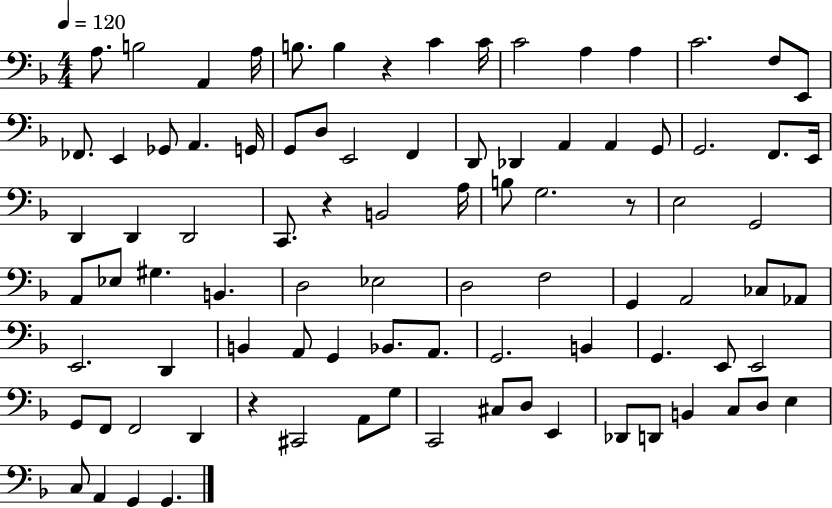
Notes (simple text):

A3/e. B3/h A2/q A3/s B3/e. B3/q R/q C4/q C4/s C4/h A3/q A3/q C4/h. F3/e E2/e Fb2/e. E2/q Gb2/e A2/q. G2/s G2/e D3/e E2/h F2/q D2/e Db2/q A2/q A2/q G2/e G2/h. F2/e. E2/s D2/q D2/q D2/h C2/e. R/q B2/h A3/s B3/e G3/h. R/e E3/h G2/h A2/e Eb3/e G#3/q. B2/q. D3/h Eb3/h D3/h F3/h G2/q A2/h Cb3/e Ab2/e E2/h. D2/q B2/q A2/e G2/q Bb2/e. A2/e. G2/h. B2/q G2/q. E2/e E2/h G2/e F2/e F2/h D2/q R/q C#2/h A2/e G3/e C2/h C#3/e D3/e E2/q Db2/e D2/e B2/q C3/e D3/e E3/q C3/e A2/q G2/q G2/q.